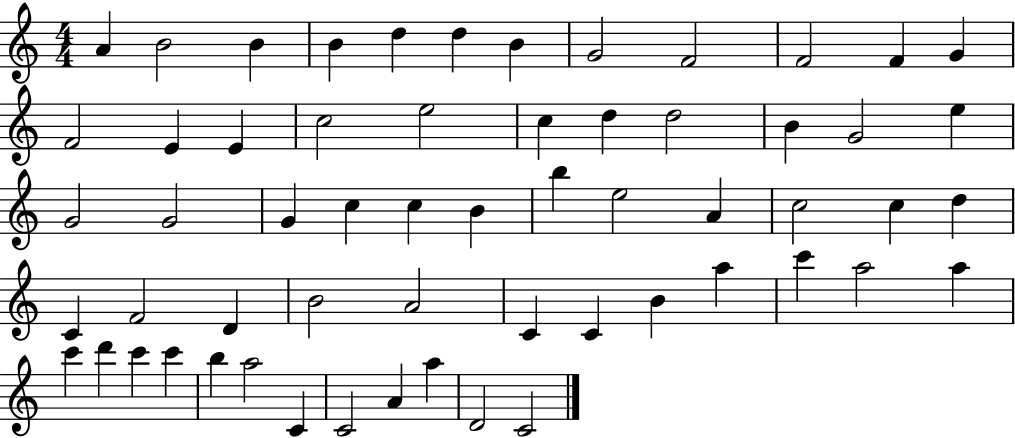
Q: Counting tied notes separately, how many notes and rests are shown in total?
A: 59